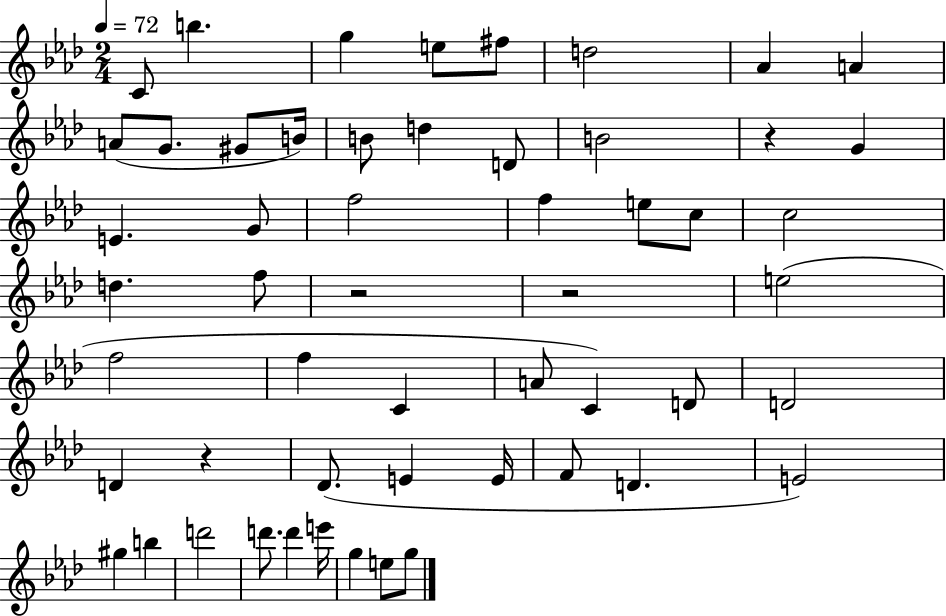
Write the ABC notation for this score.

X:1
T:
M:2/4
L:1/8
Q:1/4=72
K:Ab
C =b3 | g2 =e ^f | =d4 | A2 =A2 |
(=A G3/2 ^G =B/2) | =B =d2 =D | =B4 | z2 G2 |
=E3 G | f4 | f2 =e c | c4 |
=d3 f | z4 | z4 | (=e4 |
f4 | f2 C2 | =A C2) =D | =D4 |
=D2 z2 | (D3/2 =E2 =E/2 | F =D3 | =E4) |
^g2 =b2 | =d'4 | =d'3/2 =d'2 =e'/2 | g2 =e g |]